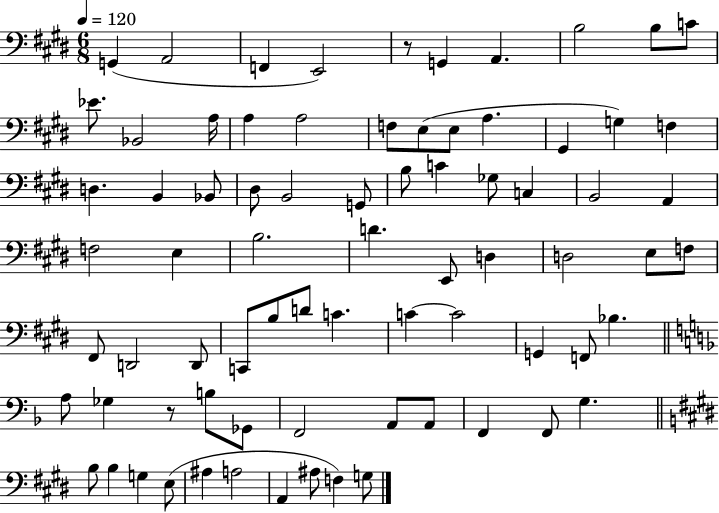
{
  \clef bass
  \numericTimeSignature
  \time 6/8
  \key e \major
  \tempo 4 = 120
  g,4( a,2 | f,4 e,2) | r8 g,4 a,4. | b2 b8 c'8 | \break ees'8. bes,2 a16 | a4 a2 | f8 e8( e8 a4. | gis,4 g4) f4 | \break d4. b,4 bes,8 | dis8 b,2 g,8 | b8 c'4 ges8 c4 | b,2 a,4 | \break f2 e4 | b2. | d'4. e,8 d4 | d2 e8 f8 | \break fis,8 d,2 d,8 | c,8 b8 d'8 c'4. | c'4~ c'2 | g,4 f,8 bes4. | \break \bar "||" \break \key f \major a8 ges4 r8 b8 ges,8 | f,2 a,8 a,8 | f,4 f,8 g4. | \bar "||" \break \key e \major b8 b4 g4 e8( | ais4 a2 | a,4 ais8 f4) g8 | \bar "|."
}